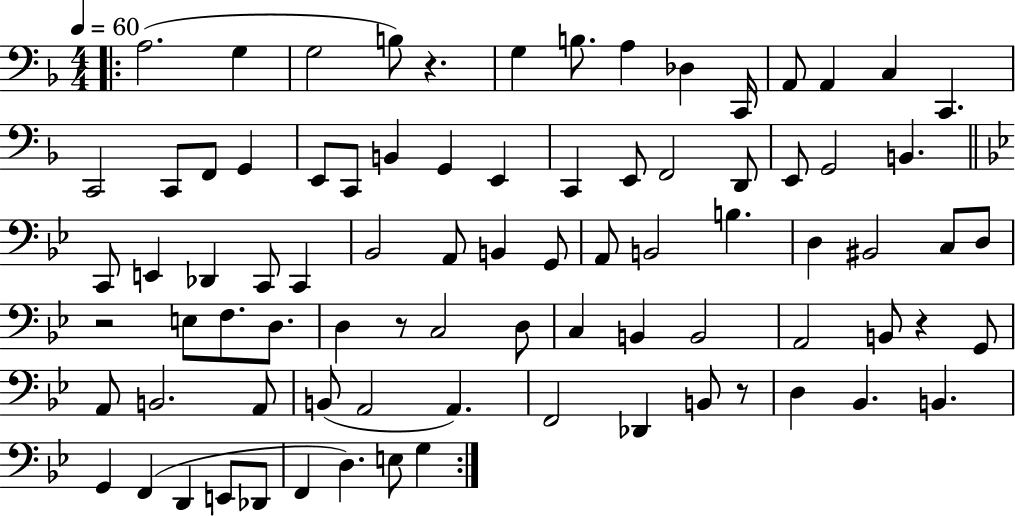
{
  \clef bass
  \numericTimeSignature
  \time 4/4
  \key f \major
  \tempo 4 = 60
  \repeat volta 2 { \bar ".|:" a2.( g4 | g2 b8) r4. | g4 b8. a4 des4 c,16 | a,8 a,4 c4 c,4. | \break c,2 c,8 f,8 g,4 | e,8 c,8 b,4 g,4 e,4 | c,4 e,8 f,2 d,8 | e,8 g,2 b,4. | \break \bar "||" \break \key bes \major c,8 e,4 des,4 c,8 c,4 | bes,2 a,8 b,4 g,8 | a,8 b,2 b4. | d4 bis,2 c8 d8 | \break r2 e8 f8. d8. | d4 r8 c2 d8 | c4 b,4 b,2 | a,2 b,8 r4 g,8 | \break a,8 b,2. a,8 | b,8( a,2 a,4.) | f,2 des,4 b,8 r8 | d4 bes,4. b,4. | \break g,4 f,4( d,4 e,8 des,8 | f,4 d4.) e8 g4 | }
}